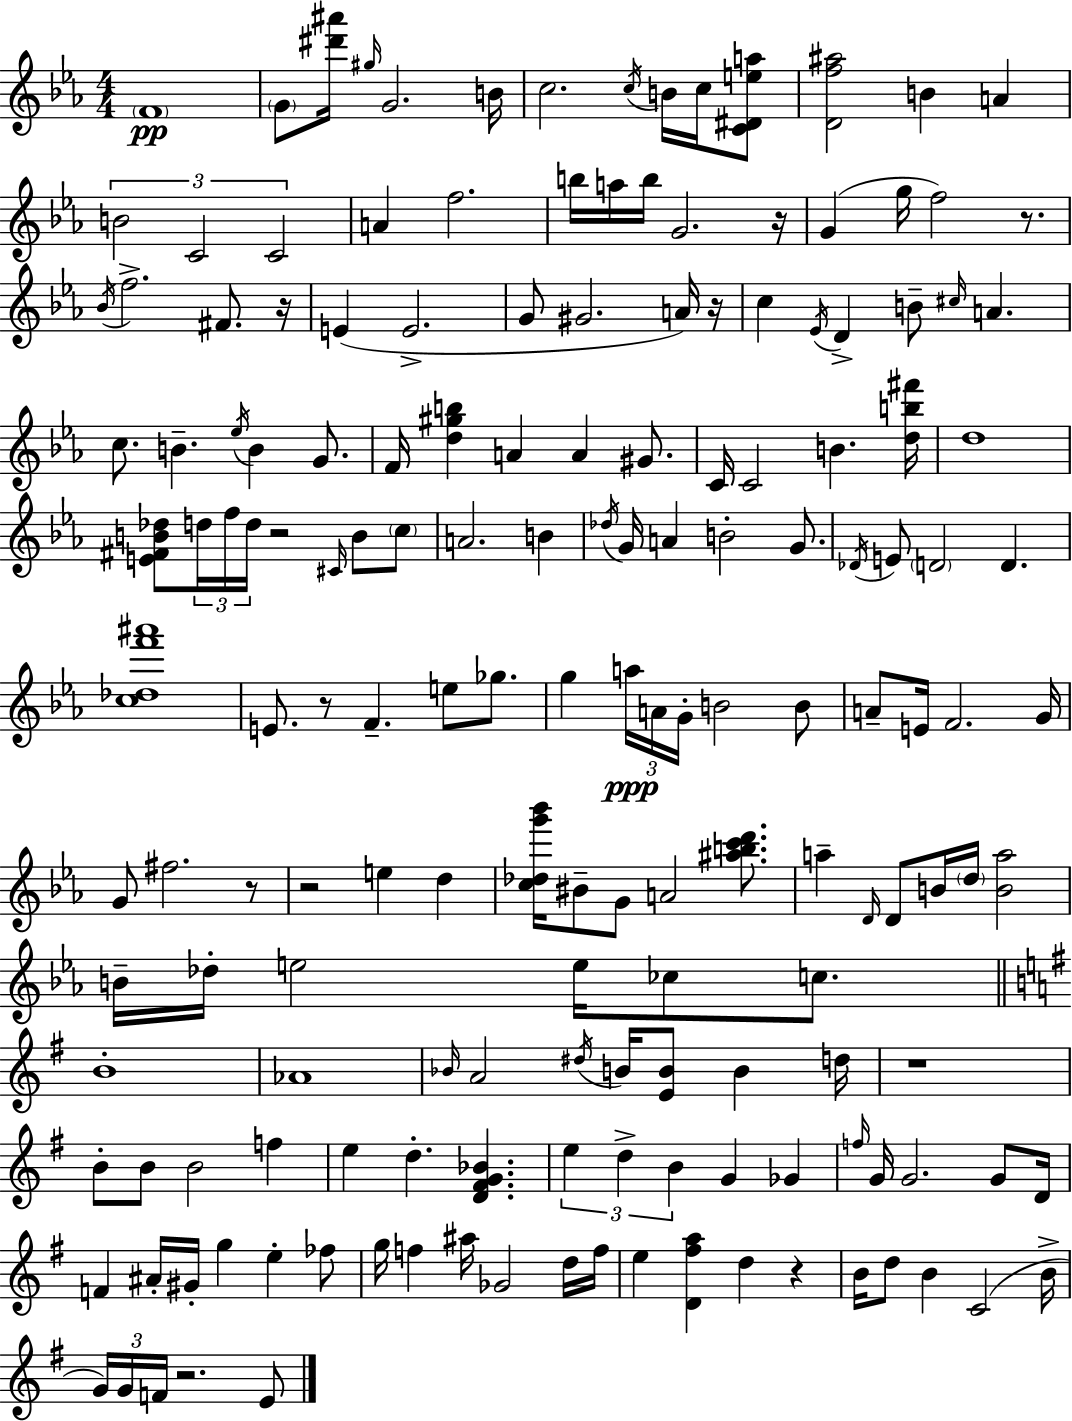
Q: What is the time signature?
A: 4/4